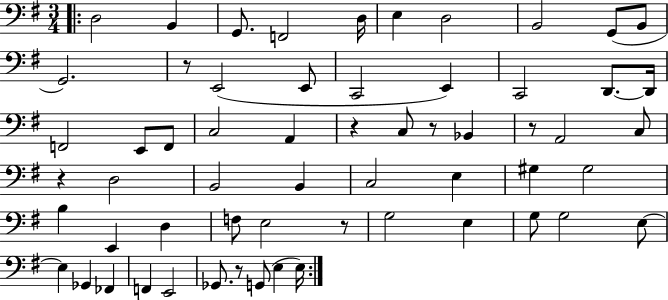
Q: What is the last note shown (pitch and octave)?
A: E3